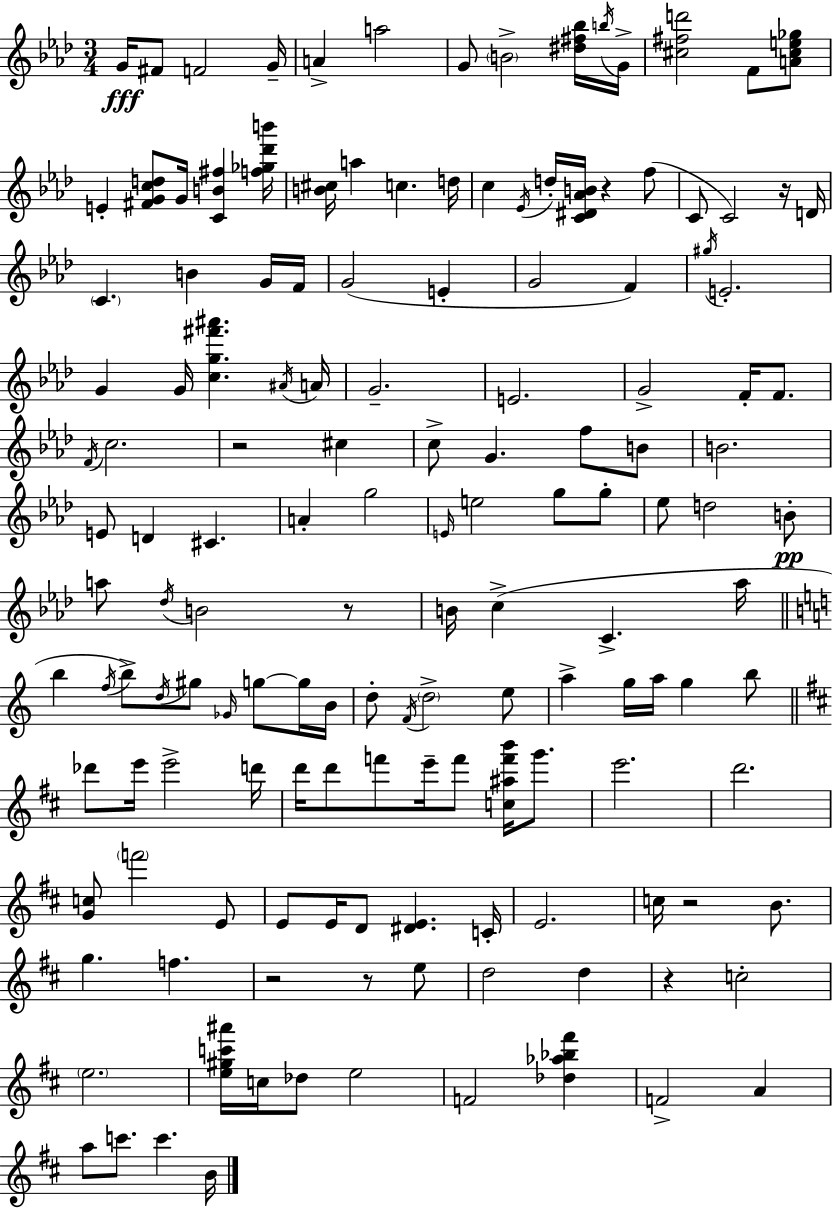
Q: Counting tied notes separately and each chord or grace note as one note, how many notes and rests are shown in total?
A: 147